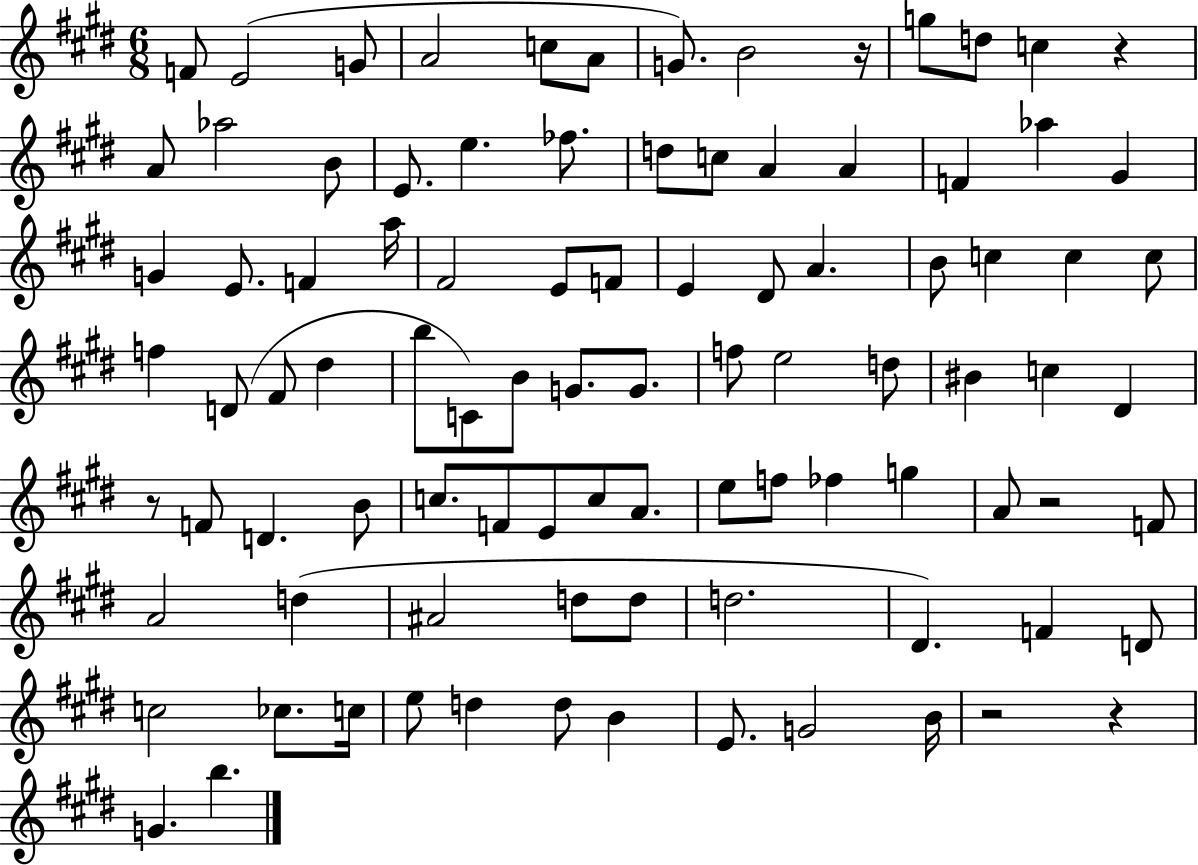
{
  \clef treble
  \numericTimeSignature
  \time 6/8
  \key e \major
  f'8 e'2( g'8 | a'2 c''8 a'8 | g'8.) b'2 r16 | g''8 d''8 c''4 r4 | \break a'8 aes''2 b'8 | e'8. e''4. fes''8. | d''8 c''8 a'4 a'4 | f'4 aes''4 gis'4 | \break g'4 e'8. f'4 a''16 | fis'2 e'8 f'8 | e'4 dis'8 a'4. | b'8 c''4 c''4 c''8 | \break f''4 d'8( fis'8 dis''4 | b''8 c'8) b'8 g'8. g'8. | f''8 e''2 d''8 | bis'4 c''4 dis'4 | \break r8 f'8 d'4. b'8 | c''8. f'8 e'8 c''8 a'8. | e''8 f''8 fes''4 g''4 | a'8 r2 f'8 | \break a'2 d''4( | ais'2 d''8 d''8 | d''2. | dis'4.) f'4 d'8 | \break c''2 ces''8. c''16 | e''8 d''4 d''8 b'4 | e'8. g'2 b'16 | r2 r4 | \break g'4. b''4. | \bar "|."
}